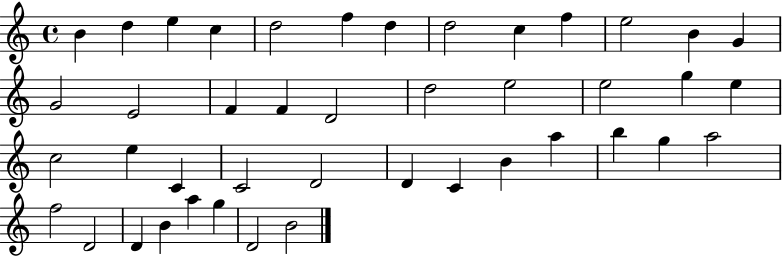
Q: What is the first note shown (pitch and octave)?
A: B4